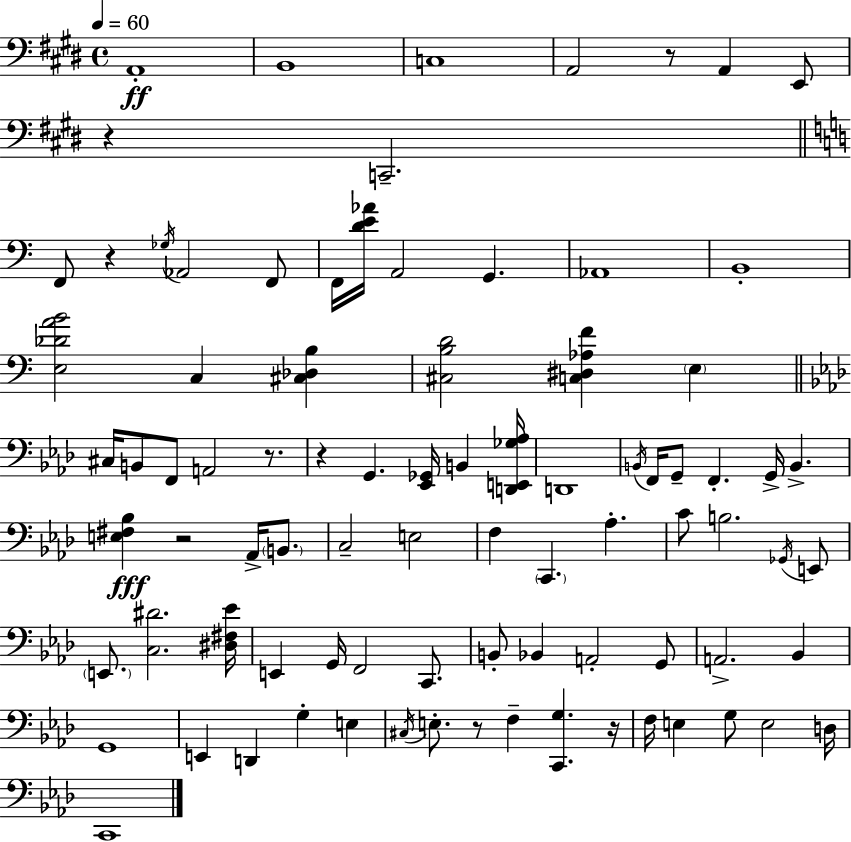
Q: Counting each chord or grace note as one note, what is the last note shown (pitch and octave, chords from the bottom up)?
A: C2